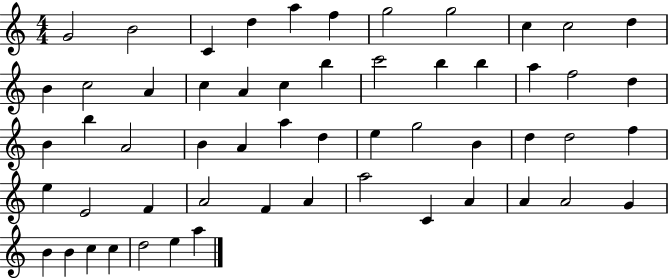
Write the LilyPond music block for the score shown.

{
  \clef treble
  \numericTimeSignature
  \time 4/4
  \key c \major
  g'2 b'2 | c'4 d''4 a''4 f''4 | g''2 g''2 | c''4 c''2 d''4 | \break b'4 c''2 a'4 | c''4 a'4 c''4 b''4 | c'''2 b''4 b''4 | a''4 f''2 d''4 | \break b'4 b''4 a'2 | b'4 a'4 a''4 d''4 | e''4 g''2 b'4 | d''4 d''2 f''4 | \break e''4 e'2 f'4 | a'2 f'4 a'4 | a''2 c'4 a'4 | a'4 a'2 g'4 | \break b'4 b'4 c''4 c''4 | d''2 e''4 a''4 | \bar "|."
}